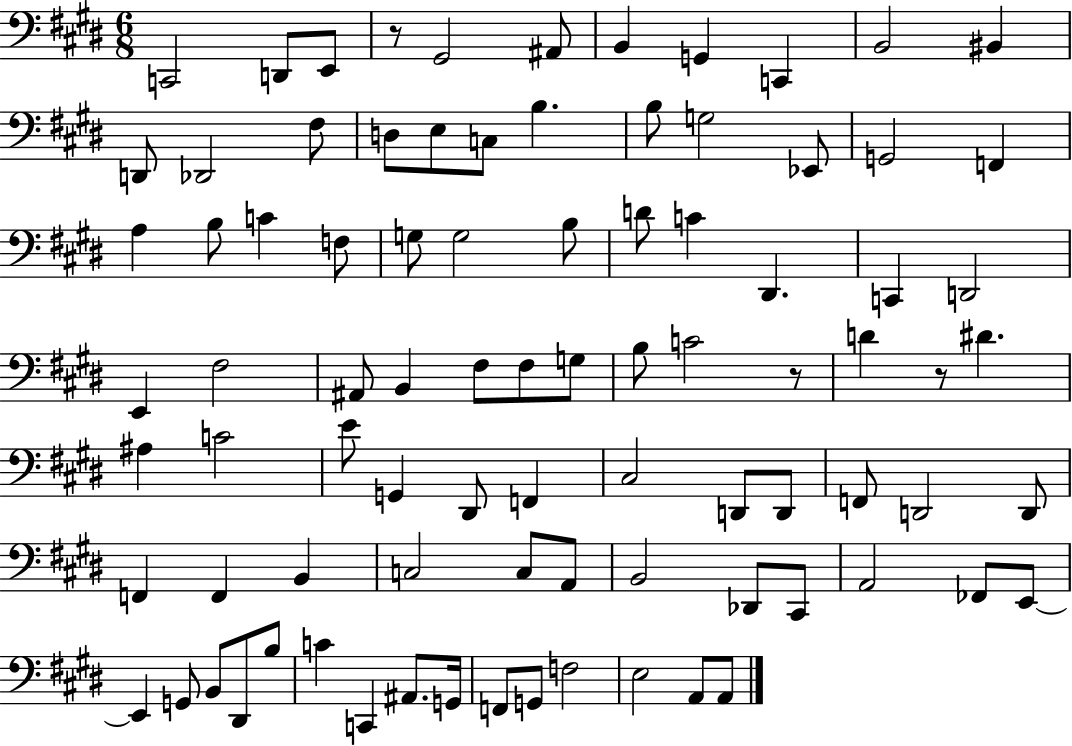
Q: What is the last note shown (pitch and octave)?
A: A2